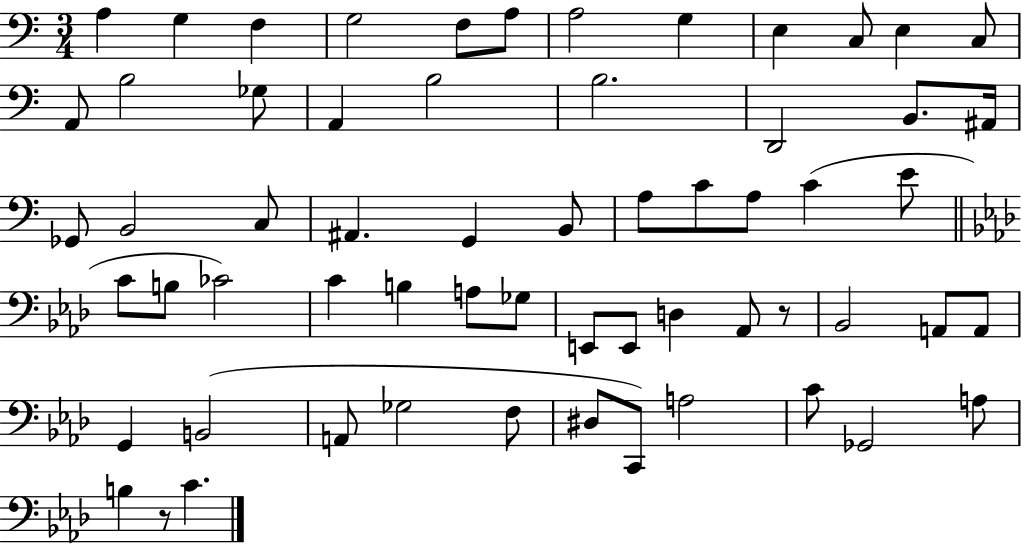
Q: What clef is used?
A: bass